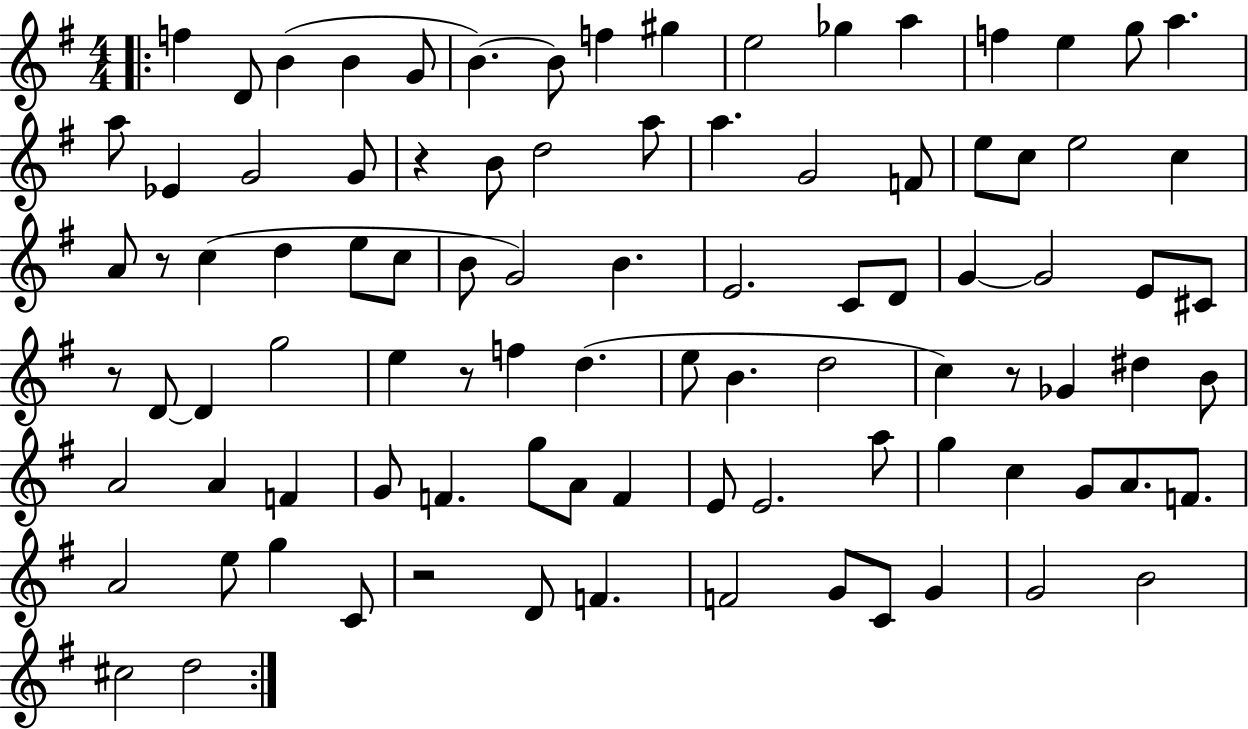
F5/q D4/e B4/q B4/q G4/e B4/q. B4/e F5/q G#5/q E5/h Gb5/q A5/q F5/q E5/q G5/e A5/q. A5/e Eb4/q G4/h G4/e R/q B4/e D5/h A5/e A5/q. G4/h F4/e E5/e C5/e E5/h C5/q A4/e R/e C5/q D5/q E5/e C5/e B4/e G4/h B4/q. E4/h. C4/e D4/e G4/q G4/h E4/e C#4/e R/e D4/e D4/q G5/h E5/q R/e F5/q D5/q. E5/e B4/q. D5/h C5/q R/e Gb4/q D#5/q B4/e A4/h A4/q F4/q G4/e F4/q. G5/e A4/e F4/q E4/e E4/h. A5/e G5/q C5/q G4/e A4/e. F4/e. A4/h E5/e G5/q C4/e R/h D4/e F4/q. F4/h G4/e C4/e G4/q G4/h B4/h C#5/h D5/h